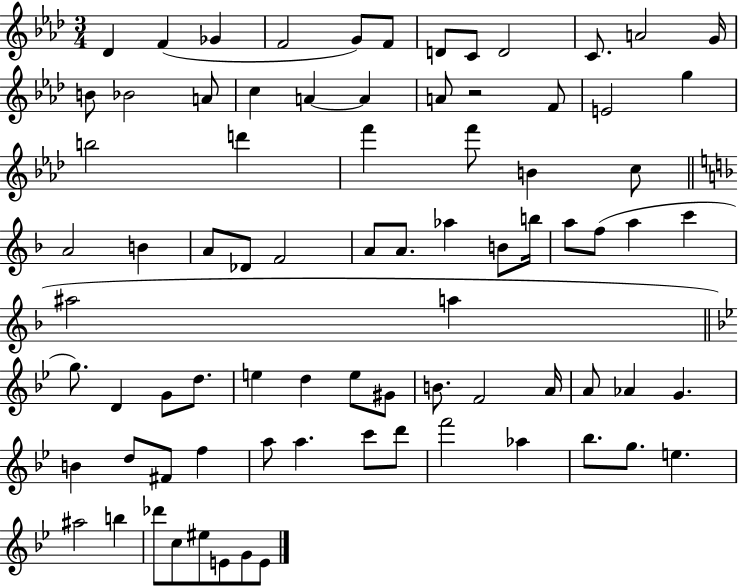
X:1
T:
M:3/4
L:1/8
K:Ab
D2 (F2 _G2 | F4 G) F | =D C =D4 | C3/2 =A4 G/2 |
=B _B4 =A | c2 =A2- =A2 | =A z4 F | =E4 g2 |
=b4 =d'2 | f'2 f' =B2 c ||
K:Dm
A4 =B2 | A _D F4 | A A3/2 _a2 =B =b/2 | a (f a2 c'2 |
^a4 =a2 ||
K:Bb
g3/2) D2 G d3/2 | =e2 d2 =e ^G | =B3/2 F4 A/2 | A _A2 G3 |
=B2 d ^F =f2 | a a3 c' d' | f'4 _a2 | b3/2 g3/2 =e3 |
^a4 =b2 | _d' c ^e =E G =E |]